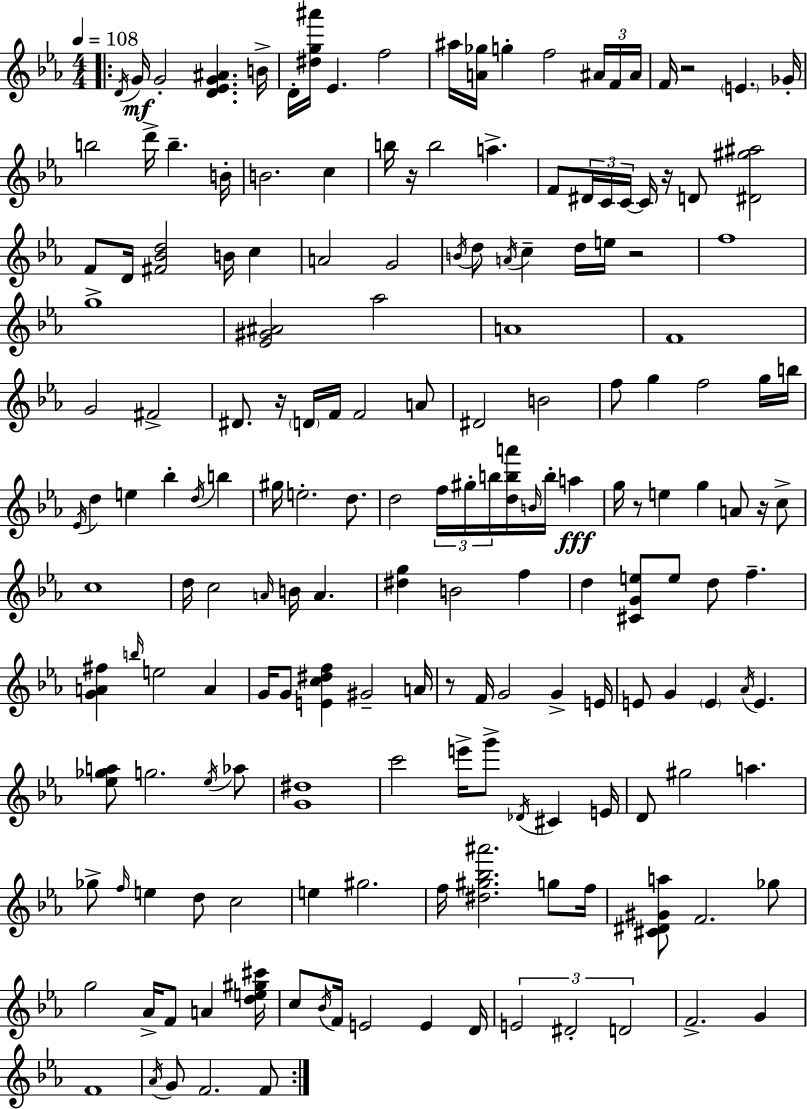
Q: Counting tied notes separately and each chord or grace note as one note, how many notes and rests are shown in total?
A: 179